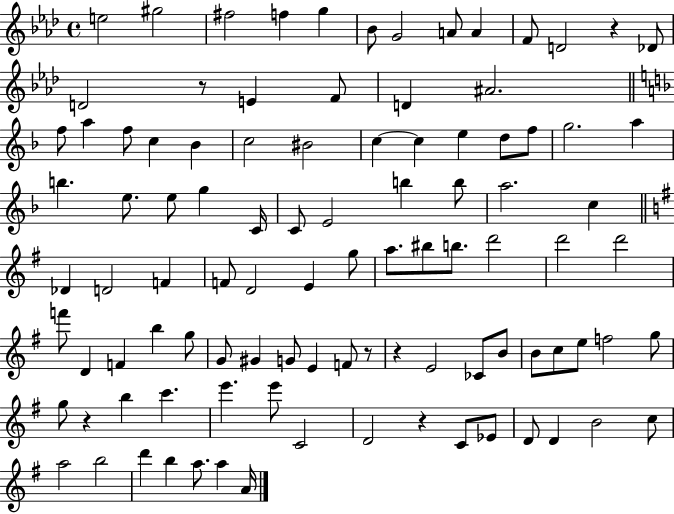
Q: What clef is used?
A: treble